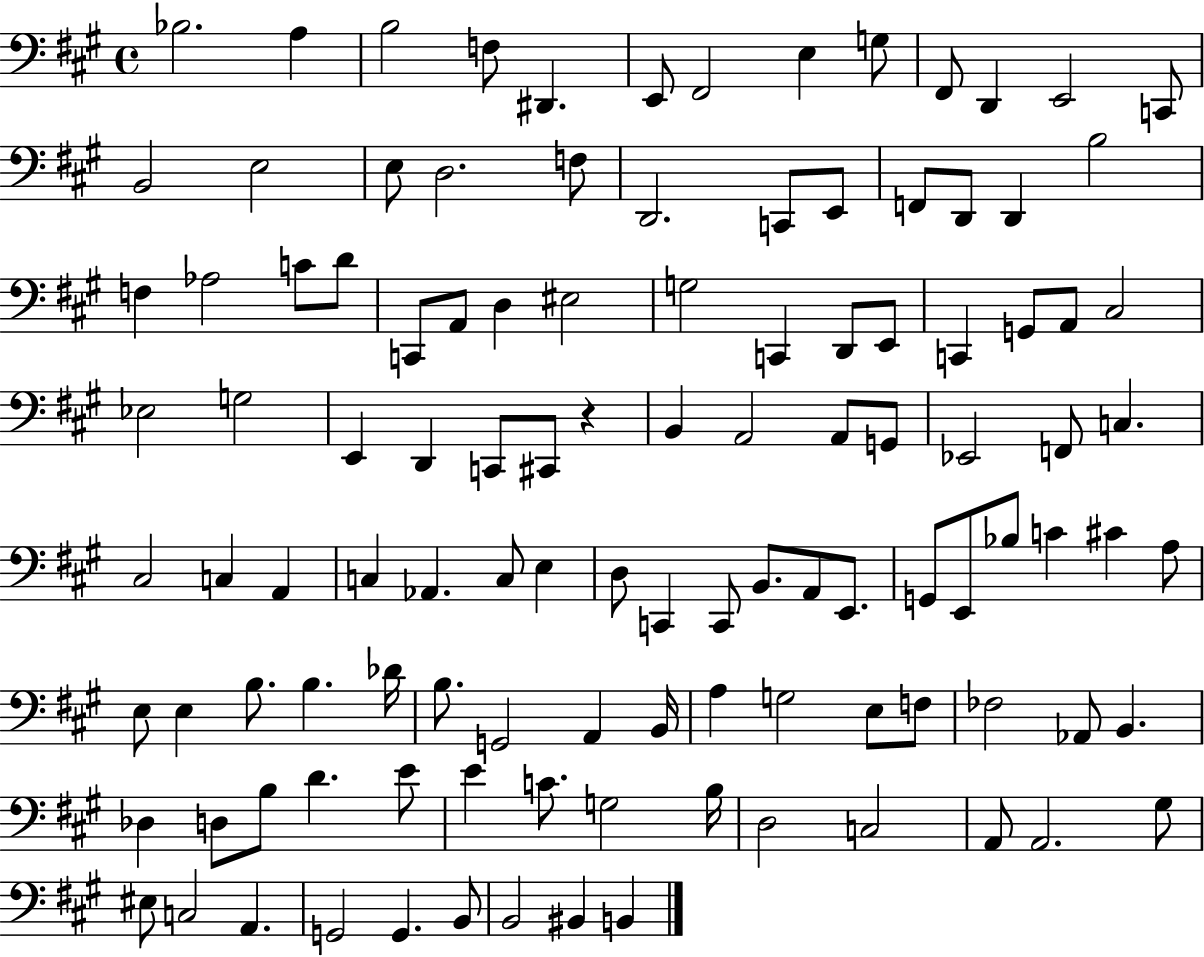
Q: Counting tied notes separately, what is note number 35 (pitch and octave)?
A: C2